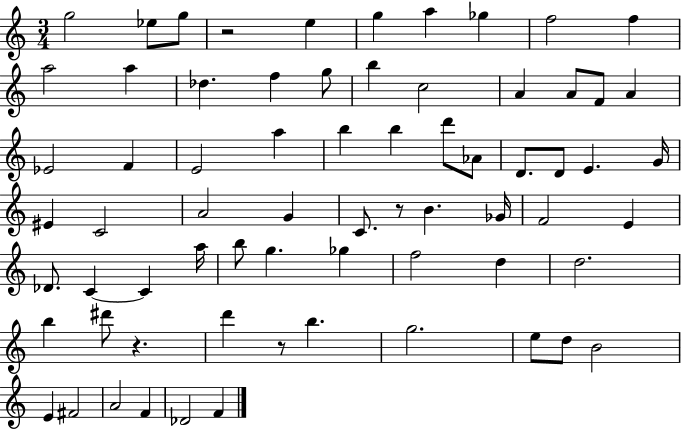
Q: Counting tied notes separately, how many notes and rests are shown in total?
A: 69